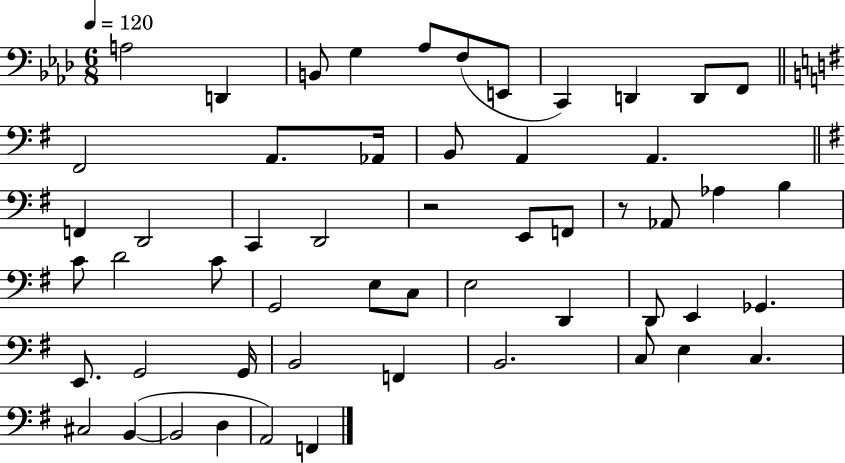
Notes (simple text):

A3/h D2/q B2/e G3/q Ab3/e F3/e E2/e C2/q D2/q D2/e F2/e F#2/h A2/e. Ab2/s B2/e A2/q A2/q. F2/q D2/h C2/q D2/h R/h E2/e F2/e R/e Ab2/e Ab3/q B3/q C4/e D4/h C4/e G2/h E3/e C3/e E3/h D2/q D2/e E2/q Gb2/q. E2/e. G2/h G2/s B2/h F2/q B2/h. C3/e E3/q C3/q. C#3/h B2/q B2/h D3/q A2/h F2/q